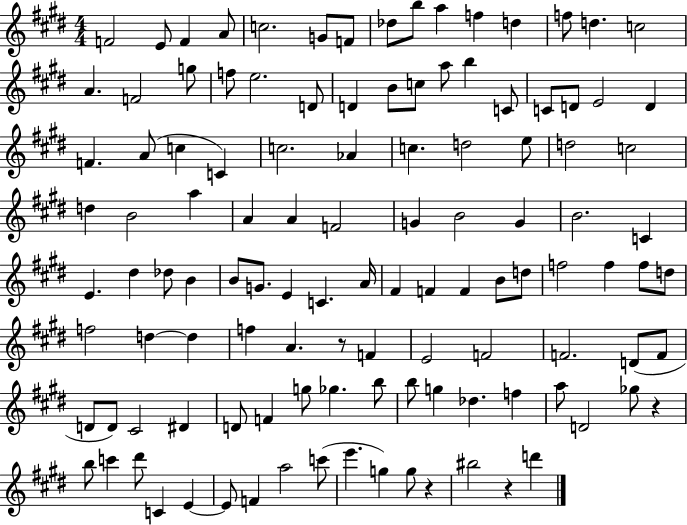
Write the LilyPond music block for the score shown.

{
  \clef treble
  \numericTimeSignature
  \time 4/4
  \key e \major
  f'2 e'8 f'4 a'8 | c''2. g'8 f'8 | des''8 b''8 a''4 f''4 d''4 | f''8 d''4. c''2 | \break a'4. f'2 g''8 | f''8 e''2. d'8 | d'4 b'8 c''8 a''8 b''4 c'8 | c'8 d'8 e'2 d'4 | \break f'4. a'8( c''4 c'4) | c''2. aes'4 | c''4. d''2 e''8 | d''2 c''2 | \break d''4 b'2 a''4 | a'4 a'4 f'2 | g'4 b'2 g'4 | b'2. c'4 | \break e'4. dis''4 des''8 b'4 | b'8 g'8. e'4 c'4. a'16 | fis'4 f'4 f'4 b'8 d''8 | f''2 f''4 f''8 d''8 | \break f''2 d''4~ d''4 | f''4 a'4. r8 f'4 | e'2 f'2 | f'2. d'8( f'8 | \break d'8 d'8) cis'2 dis'4 | d'8 f'4 g''8 ges''4. b''8 | b''8 g''4 des''4. f''4 | a''8 d'2 ges''8 r4 | \break b''8 c'''4 dis'''8 c'4 e'4~ | e'8 f'4 a''2 c'''8( | e'''4. g''4) g''8 r4 | bis''2 r4 d'''4 | \break \bar "|."
}